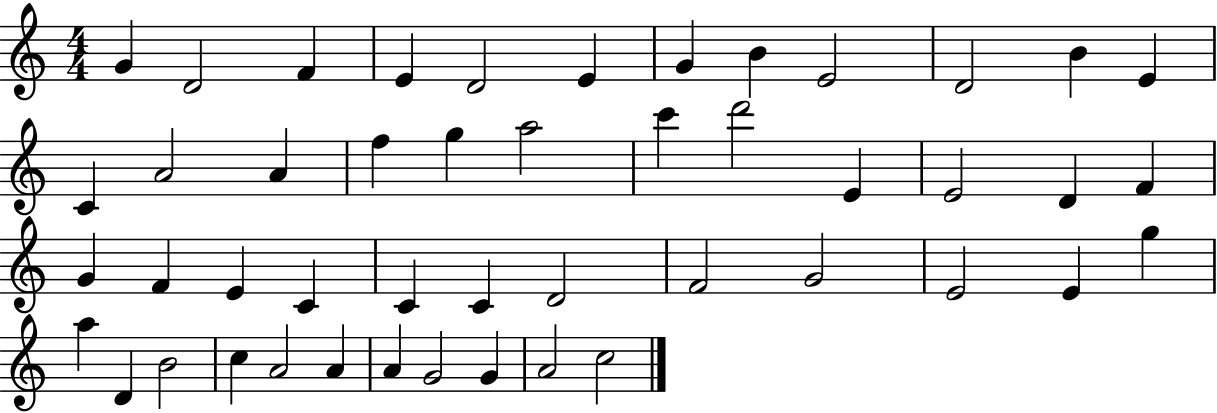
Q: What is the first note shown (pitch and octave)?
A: G4